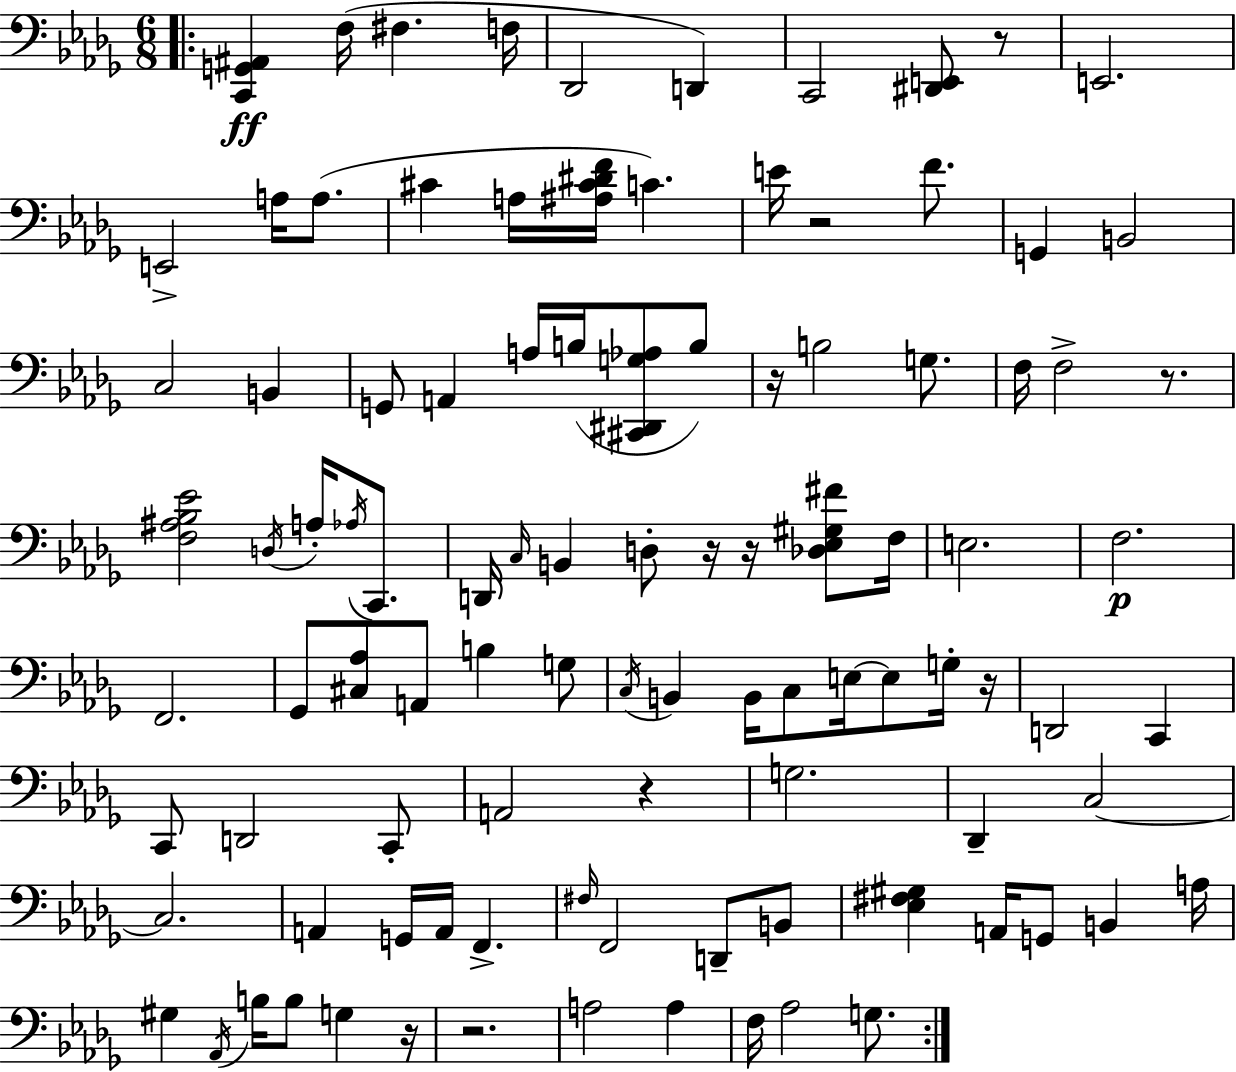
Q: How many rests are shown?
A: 10